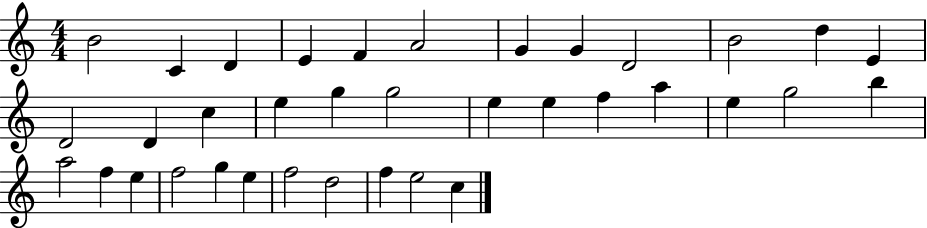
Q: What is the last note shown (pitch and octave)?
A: C5